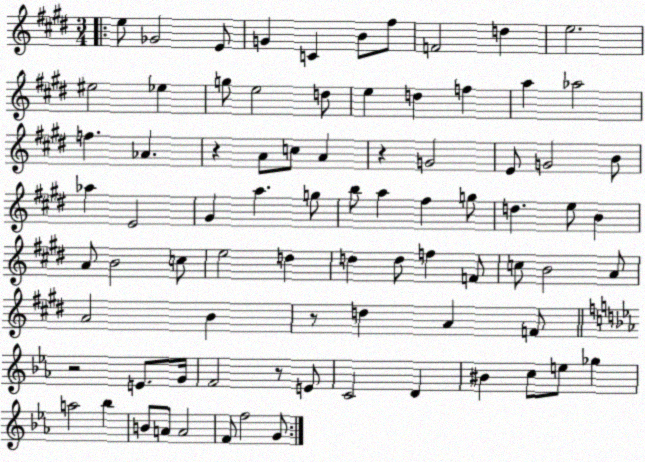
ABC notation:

X:1
T:
M:3/4
L:1/8
K:E
|: e _G4 E | =G2 =C2 B f | =F4 =d2 | e6 |
^e4 _e2 | =g e4 =d | e2 =d2 =f2 | a2 _a4 |
=f3 _A3 | z2 A =c A2 | z2 =G4 | E =G4 B |
_a2 E4 | G2 a3 =g | b a2 f2 =g | =d3 e B2 |
A B4 =c | e4 =d2 | =d2 =d =f2 =F | =c B4 A |
A4 B2 | z =d2 A2 =F ||
K:Eb
z4 =E3/2 G/2 | F4 z =E | C4 D2 | ^B2 c =e _g2 |
=a4 b2 | =B =A =A4 | F f4 G :|